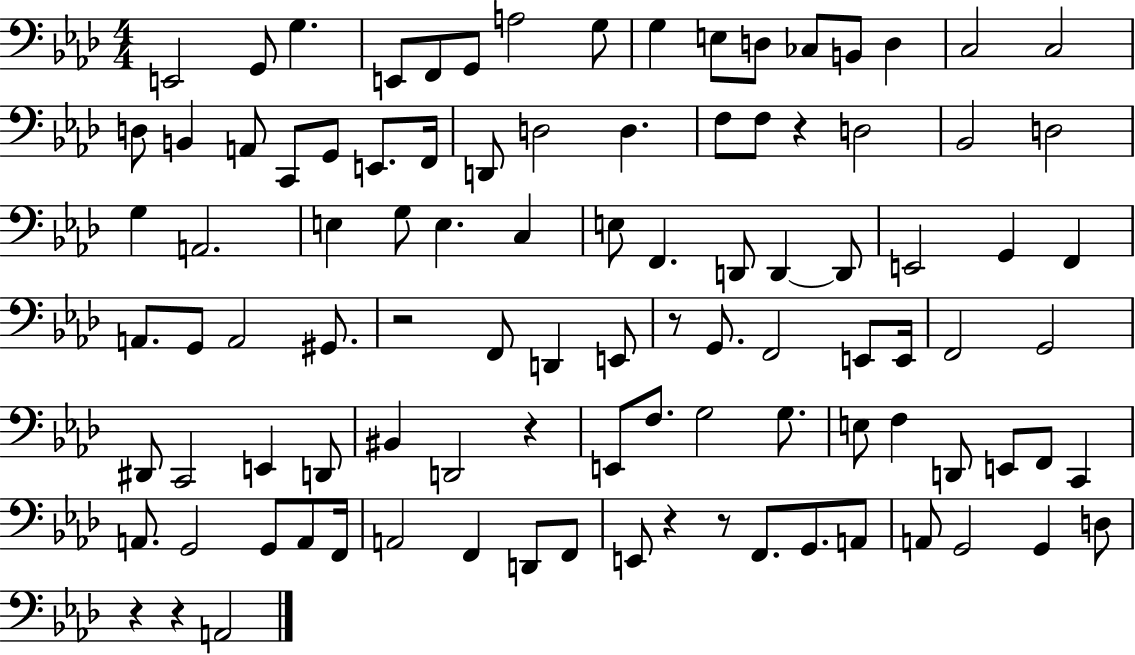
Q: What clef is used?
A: bass